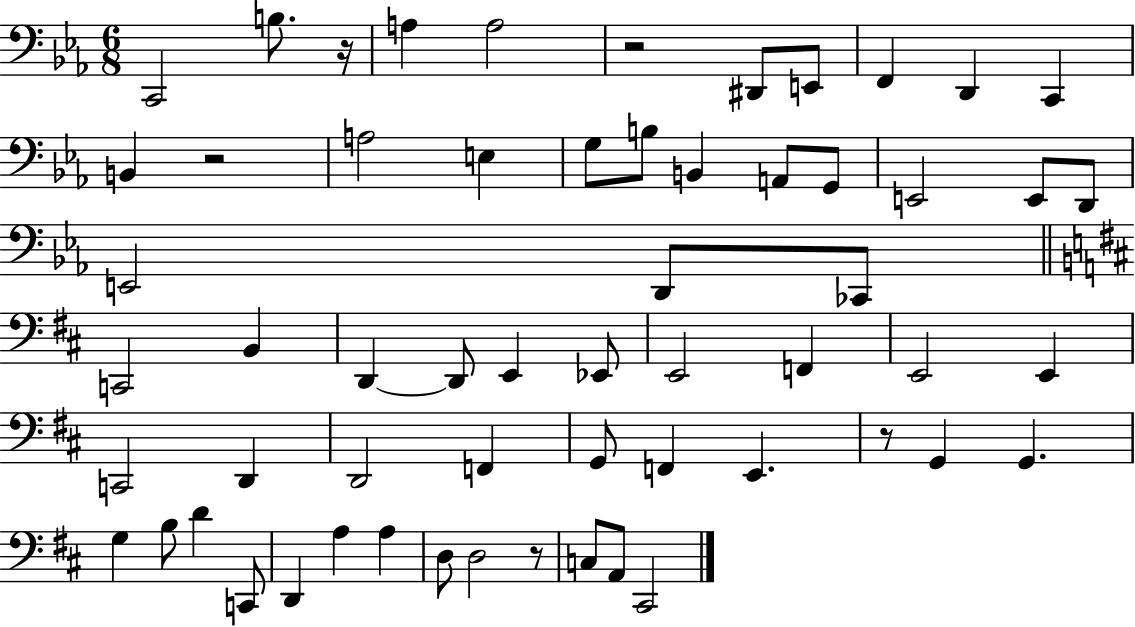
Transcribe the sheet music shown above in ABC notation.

X:1
T:
M:6/8
L:1/8
K:Eb clef=bass
C,,4 =B,3/2 z/2 | =A,2 =A,4 | z4 ^D,, =E,, | F,,2 D,,2 C,,2 |
=B,,2 z4 | =A,4 =E,2 | G, =B, =B,,2 =A,, G,, | =E,,4 =E,, D,, |
=E,,4 D,, _C,, ||
K:Bm clef=bass
=C,,4 B,,2 | D,,2- D,, E,,2 _E,, | E,,4 =F,,2 | E,,4 E,,2 |
=C,,4 D,,2 | D,,4 =F,,2 | G,, =F,,2 E,,3 | z G,,2 G,,3 |
G,2 B, D2 =C,, | D,,2 A,2 A,2 | D, D,4 z | =C, A,, ^C,,4 |]